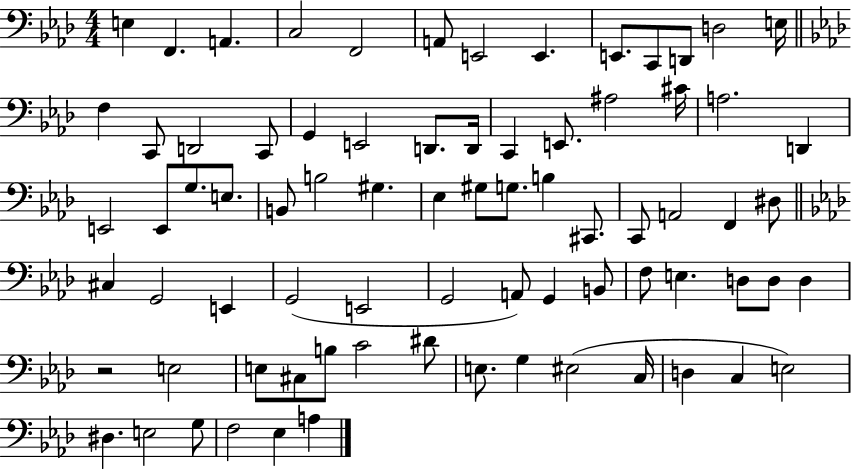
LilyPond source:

{
  \clef bass
  \numericTimeSignature
  \time 4/4
  \key aes \major
  e4 f,4. a,4. | c2 f,2 | a,8 e,2 e,4. | e,8. c,8 d,8 d2 e16 | \break \bar "||" \break \key aes \major f4 c,8 d,2 c,8 | g,4 e,2 d,8. d,16 | c,4 e,8. ais2 cis'16 | a2. d,4 | \break e,2 e,8 g8. e8. | b,8 b2 gis4. | ees4 gis8 g8. b4 cis,8. | c,8 a,2 f,4 dis8 | \break \bar "||" \break \key aes \major cis4 g,2 e,4 | g,2( e,2 | g,2 a,8) g,4 b,8 | f8 e4. d8 d8 d4 | \break r2 e2 | e8 cis8 b8 c'2 dis'8 | e8. g4 eis2( c16 | d4 c4 e2) | \break dis4. e2 g8 | f2 ees4 a4 | \bar "|."
}